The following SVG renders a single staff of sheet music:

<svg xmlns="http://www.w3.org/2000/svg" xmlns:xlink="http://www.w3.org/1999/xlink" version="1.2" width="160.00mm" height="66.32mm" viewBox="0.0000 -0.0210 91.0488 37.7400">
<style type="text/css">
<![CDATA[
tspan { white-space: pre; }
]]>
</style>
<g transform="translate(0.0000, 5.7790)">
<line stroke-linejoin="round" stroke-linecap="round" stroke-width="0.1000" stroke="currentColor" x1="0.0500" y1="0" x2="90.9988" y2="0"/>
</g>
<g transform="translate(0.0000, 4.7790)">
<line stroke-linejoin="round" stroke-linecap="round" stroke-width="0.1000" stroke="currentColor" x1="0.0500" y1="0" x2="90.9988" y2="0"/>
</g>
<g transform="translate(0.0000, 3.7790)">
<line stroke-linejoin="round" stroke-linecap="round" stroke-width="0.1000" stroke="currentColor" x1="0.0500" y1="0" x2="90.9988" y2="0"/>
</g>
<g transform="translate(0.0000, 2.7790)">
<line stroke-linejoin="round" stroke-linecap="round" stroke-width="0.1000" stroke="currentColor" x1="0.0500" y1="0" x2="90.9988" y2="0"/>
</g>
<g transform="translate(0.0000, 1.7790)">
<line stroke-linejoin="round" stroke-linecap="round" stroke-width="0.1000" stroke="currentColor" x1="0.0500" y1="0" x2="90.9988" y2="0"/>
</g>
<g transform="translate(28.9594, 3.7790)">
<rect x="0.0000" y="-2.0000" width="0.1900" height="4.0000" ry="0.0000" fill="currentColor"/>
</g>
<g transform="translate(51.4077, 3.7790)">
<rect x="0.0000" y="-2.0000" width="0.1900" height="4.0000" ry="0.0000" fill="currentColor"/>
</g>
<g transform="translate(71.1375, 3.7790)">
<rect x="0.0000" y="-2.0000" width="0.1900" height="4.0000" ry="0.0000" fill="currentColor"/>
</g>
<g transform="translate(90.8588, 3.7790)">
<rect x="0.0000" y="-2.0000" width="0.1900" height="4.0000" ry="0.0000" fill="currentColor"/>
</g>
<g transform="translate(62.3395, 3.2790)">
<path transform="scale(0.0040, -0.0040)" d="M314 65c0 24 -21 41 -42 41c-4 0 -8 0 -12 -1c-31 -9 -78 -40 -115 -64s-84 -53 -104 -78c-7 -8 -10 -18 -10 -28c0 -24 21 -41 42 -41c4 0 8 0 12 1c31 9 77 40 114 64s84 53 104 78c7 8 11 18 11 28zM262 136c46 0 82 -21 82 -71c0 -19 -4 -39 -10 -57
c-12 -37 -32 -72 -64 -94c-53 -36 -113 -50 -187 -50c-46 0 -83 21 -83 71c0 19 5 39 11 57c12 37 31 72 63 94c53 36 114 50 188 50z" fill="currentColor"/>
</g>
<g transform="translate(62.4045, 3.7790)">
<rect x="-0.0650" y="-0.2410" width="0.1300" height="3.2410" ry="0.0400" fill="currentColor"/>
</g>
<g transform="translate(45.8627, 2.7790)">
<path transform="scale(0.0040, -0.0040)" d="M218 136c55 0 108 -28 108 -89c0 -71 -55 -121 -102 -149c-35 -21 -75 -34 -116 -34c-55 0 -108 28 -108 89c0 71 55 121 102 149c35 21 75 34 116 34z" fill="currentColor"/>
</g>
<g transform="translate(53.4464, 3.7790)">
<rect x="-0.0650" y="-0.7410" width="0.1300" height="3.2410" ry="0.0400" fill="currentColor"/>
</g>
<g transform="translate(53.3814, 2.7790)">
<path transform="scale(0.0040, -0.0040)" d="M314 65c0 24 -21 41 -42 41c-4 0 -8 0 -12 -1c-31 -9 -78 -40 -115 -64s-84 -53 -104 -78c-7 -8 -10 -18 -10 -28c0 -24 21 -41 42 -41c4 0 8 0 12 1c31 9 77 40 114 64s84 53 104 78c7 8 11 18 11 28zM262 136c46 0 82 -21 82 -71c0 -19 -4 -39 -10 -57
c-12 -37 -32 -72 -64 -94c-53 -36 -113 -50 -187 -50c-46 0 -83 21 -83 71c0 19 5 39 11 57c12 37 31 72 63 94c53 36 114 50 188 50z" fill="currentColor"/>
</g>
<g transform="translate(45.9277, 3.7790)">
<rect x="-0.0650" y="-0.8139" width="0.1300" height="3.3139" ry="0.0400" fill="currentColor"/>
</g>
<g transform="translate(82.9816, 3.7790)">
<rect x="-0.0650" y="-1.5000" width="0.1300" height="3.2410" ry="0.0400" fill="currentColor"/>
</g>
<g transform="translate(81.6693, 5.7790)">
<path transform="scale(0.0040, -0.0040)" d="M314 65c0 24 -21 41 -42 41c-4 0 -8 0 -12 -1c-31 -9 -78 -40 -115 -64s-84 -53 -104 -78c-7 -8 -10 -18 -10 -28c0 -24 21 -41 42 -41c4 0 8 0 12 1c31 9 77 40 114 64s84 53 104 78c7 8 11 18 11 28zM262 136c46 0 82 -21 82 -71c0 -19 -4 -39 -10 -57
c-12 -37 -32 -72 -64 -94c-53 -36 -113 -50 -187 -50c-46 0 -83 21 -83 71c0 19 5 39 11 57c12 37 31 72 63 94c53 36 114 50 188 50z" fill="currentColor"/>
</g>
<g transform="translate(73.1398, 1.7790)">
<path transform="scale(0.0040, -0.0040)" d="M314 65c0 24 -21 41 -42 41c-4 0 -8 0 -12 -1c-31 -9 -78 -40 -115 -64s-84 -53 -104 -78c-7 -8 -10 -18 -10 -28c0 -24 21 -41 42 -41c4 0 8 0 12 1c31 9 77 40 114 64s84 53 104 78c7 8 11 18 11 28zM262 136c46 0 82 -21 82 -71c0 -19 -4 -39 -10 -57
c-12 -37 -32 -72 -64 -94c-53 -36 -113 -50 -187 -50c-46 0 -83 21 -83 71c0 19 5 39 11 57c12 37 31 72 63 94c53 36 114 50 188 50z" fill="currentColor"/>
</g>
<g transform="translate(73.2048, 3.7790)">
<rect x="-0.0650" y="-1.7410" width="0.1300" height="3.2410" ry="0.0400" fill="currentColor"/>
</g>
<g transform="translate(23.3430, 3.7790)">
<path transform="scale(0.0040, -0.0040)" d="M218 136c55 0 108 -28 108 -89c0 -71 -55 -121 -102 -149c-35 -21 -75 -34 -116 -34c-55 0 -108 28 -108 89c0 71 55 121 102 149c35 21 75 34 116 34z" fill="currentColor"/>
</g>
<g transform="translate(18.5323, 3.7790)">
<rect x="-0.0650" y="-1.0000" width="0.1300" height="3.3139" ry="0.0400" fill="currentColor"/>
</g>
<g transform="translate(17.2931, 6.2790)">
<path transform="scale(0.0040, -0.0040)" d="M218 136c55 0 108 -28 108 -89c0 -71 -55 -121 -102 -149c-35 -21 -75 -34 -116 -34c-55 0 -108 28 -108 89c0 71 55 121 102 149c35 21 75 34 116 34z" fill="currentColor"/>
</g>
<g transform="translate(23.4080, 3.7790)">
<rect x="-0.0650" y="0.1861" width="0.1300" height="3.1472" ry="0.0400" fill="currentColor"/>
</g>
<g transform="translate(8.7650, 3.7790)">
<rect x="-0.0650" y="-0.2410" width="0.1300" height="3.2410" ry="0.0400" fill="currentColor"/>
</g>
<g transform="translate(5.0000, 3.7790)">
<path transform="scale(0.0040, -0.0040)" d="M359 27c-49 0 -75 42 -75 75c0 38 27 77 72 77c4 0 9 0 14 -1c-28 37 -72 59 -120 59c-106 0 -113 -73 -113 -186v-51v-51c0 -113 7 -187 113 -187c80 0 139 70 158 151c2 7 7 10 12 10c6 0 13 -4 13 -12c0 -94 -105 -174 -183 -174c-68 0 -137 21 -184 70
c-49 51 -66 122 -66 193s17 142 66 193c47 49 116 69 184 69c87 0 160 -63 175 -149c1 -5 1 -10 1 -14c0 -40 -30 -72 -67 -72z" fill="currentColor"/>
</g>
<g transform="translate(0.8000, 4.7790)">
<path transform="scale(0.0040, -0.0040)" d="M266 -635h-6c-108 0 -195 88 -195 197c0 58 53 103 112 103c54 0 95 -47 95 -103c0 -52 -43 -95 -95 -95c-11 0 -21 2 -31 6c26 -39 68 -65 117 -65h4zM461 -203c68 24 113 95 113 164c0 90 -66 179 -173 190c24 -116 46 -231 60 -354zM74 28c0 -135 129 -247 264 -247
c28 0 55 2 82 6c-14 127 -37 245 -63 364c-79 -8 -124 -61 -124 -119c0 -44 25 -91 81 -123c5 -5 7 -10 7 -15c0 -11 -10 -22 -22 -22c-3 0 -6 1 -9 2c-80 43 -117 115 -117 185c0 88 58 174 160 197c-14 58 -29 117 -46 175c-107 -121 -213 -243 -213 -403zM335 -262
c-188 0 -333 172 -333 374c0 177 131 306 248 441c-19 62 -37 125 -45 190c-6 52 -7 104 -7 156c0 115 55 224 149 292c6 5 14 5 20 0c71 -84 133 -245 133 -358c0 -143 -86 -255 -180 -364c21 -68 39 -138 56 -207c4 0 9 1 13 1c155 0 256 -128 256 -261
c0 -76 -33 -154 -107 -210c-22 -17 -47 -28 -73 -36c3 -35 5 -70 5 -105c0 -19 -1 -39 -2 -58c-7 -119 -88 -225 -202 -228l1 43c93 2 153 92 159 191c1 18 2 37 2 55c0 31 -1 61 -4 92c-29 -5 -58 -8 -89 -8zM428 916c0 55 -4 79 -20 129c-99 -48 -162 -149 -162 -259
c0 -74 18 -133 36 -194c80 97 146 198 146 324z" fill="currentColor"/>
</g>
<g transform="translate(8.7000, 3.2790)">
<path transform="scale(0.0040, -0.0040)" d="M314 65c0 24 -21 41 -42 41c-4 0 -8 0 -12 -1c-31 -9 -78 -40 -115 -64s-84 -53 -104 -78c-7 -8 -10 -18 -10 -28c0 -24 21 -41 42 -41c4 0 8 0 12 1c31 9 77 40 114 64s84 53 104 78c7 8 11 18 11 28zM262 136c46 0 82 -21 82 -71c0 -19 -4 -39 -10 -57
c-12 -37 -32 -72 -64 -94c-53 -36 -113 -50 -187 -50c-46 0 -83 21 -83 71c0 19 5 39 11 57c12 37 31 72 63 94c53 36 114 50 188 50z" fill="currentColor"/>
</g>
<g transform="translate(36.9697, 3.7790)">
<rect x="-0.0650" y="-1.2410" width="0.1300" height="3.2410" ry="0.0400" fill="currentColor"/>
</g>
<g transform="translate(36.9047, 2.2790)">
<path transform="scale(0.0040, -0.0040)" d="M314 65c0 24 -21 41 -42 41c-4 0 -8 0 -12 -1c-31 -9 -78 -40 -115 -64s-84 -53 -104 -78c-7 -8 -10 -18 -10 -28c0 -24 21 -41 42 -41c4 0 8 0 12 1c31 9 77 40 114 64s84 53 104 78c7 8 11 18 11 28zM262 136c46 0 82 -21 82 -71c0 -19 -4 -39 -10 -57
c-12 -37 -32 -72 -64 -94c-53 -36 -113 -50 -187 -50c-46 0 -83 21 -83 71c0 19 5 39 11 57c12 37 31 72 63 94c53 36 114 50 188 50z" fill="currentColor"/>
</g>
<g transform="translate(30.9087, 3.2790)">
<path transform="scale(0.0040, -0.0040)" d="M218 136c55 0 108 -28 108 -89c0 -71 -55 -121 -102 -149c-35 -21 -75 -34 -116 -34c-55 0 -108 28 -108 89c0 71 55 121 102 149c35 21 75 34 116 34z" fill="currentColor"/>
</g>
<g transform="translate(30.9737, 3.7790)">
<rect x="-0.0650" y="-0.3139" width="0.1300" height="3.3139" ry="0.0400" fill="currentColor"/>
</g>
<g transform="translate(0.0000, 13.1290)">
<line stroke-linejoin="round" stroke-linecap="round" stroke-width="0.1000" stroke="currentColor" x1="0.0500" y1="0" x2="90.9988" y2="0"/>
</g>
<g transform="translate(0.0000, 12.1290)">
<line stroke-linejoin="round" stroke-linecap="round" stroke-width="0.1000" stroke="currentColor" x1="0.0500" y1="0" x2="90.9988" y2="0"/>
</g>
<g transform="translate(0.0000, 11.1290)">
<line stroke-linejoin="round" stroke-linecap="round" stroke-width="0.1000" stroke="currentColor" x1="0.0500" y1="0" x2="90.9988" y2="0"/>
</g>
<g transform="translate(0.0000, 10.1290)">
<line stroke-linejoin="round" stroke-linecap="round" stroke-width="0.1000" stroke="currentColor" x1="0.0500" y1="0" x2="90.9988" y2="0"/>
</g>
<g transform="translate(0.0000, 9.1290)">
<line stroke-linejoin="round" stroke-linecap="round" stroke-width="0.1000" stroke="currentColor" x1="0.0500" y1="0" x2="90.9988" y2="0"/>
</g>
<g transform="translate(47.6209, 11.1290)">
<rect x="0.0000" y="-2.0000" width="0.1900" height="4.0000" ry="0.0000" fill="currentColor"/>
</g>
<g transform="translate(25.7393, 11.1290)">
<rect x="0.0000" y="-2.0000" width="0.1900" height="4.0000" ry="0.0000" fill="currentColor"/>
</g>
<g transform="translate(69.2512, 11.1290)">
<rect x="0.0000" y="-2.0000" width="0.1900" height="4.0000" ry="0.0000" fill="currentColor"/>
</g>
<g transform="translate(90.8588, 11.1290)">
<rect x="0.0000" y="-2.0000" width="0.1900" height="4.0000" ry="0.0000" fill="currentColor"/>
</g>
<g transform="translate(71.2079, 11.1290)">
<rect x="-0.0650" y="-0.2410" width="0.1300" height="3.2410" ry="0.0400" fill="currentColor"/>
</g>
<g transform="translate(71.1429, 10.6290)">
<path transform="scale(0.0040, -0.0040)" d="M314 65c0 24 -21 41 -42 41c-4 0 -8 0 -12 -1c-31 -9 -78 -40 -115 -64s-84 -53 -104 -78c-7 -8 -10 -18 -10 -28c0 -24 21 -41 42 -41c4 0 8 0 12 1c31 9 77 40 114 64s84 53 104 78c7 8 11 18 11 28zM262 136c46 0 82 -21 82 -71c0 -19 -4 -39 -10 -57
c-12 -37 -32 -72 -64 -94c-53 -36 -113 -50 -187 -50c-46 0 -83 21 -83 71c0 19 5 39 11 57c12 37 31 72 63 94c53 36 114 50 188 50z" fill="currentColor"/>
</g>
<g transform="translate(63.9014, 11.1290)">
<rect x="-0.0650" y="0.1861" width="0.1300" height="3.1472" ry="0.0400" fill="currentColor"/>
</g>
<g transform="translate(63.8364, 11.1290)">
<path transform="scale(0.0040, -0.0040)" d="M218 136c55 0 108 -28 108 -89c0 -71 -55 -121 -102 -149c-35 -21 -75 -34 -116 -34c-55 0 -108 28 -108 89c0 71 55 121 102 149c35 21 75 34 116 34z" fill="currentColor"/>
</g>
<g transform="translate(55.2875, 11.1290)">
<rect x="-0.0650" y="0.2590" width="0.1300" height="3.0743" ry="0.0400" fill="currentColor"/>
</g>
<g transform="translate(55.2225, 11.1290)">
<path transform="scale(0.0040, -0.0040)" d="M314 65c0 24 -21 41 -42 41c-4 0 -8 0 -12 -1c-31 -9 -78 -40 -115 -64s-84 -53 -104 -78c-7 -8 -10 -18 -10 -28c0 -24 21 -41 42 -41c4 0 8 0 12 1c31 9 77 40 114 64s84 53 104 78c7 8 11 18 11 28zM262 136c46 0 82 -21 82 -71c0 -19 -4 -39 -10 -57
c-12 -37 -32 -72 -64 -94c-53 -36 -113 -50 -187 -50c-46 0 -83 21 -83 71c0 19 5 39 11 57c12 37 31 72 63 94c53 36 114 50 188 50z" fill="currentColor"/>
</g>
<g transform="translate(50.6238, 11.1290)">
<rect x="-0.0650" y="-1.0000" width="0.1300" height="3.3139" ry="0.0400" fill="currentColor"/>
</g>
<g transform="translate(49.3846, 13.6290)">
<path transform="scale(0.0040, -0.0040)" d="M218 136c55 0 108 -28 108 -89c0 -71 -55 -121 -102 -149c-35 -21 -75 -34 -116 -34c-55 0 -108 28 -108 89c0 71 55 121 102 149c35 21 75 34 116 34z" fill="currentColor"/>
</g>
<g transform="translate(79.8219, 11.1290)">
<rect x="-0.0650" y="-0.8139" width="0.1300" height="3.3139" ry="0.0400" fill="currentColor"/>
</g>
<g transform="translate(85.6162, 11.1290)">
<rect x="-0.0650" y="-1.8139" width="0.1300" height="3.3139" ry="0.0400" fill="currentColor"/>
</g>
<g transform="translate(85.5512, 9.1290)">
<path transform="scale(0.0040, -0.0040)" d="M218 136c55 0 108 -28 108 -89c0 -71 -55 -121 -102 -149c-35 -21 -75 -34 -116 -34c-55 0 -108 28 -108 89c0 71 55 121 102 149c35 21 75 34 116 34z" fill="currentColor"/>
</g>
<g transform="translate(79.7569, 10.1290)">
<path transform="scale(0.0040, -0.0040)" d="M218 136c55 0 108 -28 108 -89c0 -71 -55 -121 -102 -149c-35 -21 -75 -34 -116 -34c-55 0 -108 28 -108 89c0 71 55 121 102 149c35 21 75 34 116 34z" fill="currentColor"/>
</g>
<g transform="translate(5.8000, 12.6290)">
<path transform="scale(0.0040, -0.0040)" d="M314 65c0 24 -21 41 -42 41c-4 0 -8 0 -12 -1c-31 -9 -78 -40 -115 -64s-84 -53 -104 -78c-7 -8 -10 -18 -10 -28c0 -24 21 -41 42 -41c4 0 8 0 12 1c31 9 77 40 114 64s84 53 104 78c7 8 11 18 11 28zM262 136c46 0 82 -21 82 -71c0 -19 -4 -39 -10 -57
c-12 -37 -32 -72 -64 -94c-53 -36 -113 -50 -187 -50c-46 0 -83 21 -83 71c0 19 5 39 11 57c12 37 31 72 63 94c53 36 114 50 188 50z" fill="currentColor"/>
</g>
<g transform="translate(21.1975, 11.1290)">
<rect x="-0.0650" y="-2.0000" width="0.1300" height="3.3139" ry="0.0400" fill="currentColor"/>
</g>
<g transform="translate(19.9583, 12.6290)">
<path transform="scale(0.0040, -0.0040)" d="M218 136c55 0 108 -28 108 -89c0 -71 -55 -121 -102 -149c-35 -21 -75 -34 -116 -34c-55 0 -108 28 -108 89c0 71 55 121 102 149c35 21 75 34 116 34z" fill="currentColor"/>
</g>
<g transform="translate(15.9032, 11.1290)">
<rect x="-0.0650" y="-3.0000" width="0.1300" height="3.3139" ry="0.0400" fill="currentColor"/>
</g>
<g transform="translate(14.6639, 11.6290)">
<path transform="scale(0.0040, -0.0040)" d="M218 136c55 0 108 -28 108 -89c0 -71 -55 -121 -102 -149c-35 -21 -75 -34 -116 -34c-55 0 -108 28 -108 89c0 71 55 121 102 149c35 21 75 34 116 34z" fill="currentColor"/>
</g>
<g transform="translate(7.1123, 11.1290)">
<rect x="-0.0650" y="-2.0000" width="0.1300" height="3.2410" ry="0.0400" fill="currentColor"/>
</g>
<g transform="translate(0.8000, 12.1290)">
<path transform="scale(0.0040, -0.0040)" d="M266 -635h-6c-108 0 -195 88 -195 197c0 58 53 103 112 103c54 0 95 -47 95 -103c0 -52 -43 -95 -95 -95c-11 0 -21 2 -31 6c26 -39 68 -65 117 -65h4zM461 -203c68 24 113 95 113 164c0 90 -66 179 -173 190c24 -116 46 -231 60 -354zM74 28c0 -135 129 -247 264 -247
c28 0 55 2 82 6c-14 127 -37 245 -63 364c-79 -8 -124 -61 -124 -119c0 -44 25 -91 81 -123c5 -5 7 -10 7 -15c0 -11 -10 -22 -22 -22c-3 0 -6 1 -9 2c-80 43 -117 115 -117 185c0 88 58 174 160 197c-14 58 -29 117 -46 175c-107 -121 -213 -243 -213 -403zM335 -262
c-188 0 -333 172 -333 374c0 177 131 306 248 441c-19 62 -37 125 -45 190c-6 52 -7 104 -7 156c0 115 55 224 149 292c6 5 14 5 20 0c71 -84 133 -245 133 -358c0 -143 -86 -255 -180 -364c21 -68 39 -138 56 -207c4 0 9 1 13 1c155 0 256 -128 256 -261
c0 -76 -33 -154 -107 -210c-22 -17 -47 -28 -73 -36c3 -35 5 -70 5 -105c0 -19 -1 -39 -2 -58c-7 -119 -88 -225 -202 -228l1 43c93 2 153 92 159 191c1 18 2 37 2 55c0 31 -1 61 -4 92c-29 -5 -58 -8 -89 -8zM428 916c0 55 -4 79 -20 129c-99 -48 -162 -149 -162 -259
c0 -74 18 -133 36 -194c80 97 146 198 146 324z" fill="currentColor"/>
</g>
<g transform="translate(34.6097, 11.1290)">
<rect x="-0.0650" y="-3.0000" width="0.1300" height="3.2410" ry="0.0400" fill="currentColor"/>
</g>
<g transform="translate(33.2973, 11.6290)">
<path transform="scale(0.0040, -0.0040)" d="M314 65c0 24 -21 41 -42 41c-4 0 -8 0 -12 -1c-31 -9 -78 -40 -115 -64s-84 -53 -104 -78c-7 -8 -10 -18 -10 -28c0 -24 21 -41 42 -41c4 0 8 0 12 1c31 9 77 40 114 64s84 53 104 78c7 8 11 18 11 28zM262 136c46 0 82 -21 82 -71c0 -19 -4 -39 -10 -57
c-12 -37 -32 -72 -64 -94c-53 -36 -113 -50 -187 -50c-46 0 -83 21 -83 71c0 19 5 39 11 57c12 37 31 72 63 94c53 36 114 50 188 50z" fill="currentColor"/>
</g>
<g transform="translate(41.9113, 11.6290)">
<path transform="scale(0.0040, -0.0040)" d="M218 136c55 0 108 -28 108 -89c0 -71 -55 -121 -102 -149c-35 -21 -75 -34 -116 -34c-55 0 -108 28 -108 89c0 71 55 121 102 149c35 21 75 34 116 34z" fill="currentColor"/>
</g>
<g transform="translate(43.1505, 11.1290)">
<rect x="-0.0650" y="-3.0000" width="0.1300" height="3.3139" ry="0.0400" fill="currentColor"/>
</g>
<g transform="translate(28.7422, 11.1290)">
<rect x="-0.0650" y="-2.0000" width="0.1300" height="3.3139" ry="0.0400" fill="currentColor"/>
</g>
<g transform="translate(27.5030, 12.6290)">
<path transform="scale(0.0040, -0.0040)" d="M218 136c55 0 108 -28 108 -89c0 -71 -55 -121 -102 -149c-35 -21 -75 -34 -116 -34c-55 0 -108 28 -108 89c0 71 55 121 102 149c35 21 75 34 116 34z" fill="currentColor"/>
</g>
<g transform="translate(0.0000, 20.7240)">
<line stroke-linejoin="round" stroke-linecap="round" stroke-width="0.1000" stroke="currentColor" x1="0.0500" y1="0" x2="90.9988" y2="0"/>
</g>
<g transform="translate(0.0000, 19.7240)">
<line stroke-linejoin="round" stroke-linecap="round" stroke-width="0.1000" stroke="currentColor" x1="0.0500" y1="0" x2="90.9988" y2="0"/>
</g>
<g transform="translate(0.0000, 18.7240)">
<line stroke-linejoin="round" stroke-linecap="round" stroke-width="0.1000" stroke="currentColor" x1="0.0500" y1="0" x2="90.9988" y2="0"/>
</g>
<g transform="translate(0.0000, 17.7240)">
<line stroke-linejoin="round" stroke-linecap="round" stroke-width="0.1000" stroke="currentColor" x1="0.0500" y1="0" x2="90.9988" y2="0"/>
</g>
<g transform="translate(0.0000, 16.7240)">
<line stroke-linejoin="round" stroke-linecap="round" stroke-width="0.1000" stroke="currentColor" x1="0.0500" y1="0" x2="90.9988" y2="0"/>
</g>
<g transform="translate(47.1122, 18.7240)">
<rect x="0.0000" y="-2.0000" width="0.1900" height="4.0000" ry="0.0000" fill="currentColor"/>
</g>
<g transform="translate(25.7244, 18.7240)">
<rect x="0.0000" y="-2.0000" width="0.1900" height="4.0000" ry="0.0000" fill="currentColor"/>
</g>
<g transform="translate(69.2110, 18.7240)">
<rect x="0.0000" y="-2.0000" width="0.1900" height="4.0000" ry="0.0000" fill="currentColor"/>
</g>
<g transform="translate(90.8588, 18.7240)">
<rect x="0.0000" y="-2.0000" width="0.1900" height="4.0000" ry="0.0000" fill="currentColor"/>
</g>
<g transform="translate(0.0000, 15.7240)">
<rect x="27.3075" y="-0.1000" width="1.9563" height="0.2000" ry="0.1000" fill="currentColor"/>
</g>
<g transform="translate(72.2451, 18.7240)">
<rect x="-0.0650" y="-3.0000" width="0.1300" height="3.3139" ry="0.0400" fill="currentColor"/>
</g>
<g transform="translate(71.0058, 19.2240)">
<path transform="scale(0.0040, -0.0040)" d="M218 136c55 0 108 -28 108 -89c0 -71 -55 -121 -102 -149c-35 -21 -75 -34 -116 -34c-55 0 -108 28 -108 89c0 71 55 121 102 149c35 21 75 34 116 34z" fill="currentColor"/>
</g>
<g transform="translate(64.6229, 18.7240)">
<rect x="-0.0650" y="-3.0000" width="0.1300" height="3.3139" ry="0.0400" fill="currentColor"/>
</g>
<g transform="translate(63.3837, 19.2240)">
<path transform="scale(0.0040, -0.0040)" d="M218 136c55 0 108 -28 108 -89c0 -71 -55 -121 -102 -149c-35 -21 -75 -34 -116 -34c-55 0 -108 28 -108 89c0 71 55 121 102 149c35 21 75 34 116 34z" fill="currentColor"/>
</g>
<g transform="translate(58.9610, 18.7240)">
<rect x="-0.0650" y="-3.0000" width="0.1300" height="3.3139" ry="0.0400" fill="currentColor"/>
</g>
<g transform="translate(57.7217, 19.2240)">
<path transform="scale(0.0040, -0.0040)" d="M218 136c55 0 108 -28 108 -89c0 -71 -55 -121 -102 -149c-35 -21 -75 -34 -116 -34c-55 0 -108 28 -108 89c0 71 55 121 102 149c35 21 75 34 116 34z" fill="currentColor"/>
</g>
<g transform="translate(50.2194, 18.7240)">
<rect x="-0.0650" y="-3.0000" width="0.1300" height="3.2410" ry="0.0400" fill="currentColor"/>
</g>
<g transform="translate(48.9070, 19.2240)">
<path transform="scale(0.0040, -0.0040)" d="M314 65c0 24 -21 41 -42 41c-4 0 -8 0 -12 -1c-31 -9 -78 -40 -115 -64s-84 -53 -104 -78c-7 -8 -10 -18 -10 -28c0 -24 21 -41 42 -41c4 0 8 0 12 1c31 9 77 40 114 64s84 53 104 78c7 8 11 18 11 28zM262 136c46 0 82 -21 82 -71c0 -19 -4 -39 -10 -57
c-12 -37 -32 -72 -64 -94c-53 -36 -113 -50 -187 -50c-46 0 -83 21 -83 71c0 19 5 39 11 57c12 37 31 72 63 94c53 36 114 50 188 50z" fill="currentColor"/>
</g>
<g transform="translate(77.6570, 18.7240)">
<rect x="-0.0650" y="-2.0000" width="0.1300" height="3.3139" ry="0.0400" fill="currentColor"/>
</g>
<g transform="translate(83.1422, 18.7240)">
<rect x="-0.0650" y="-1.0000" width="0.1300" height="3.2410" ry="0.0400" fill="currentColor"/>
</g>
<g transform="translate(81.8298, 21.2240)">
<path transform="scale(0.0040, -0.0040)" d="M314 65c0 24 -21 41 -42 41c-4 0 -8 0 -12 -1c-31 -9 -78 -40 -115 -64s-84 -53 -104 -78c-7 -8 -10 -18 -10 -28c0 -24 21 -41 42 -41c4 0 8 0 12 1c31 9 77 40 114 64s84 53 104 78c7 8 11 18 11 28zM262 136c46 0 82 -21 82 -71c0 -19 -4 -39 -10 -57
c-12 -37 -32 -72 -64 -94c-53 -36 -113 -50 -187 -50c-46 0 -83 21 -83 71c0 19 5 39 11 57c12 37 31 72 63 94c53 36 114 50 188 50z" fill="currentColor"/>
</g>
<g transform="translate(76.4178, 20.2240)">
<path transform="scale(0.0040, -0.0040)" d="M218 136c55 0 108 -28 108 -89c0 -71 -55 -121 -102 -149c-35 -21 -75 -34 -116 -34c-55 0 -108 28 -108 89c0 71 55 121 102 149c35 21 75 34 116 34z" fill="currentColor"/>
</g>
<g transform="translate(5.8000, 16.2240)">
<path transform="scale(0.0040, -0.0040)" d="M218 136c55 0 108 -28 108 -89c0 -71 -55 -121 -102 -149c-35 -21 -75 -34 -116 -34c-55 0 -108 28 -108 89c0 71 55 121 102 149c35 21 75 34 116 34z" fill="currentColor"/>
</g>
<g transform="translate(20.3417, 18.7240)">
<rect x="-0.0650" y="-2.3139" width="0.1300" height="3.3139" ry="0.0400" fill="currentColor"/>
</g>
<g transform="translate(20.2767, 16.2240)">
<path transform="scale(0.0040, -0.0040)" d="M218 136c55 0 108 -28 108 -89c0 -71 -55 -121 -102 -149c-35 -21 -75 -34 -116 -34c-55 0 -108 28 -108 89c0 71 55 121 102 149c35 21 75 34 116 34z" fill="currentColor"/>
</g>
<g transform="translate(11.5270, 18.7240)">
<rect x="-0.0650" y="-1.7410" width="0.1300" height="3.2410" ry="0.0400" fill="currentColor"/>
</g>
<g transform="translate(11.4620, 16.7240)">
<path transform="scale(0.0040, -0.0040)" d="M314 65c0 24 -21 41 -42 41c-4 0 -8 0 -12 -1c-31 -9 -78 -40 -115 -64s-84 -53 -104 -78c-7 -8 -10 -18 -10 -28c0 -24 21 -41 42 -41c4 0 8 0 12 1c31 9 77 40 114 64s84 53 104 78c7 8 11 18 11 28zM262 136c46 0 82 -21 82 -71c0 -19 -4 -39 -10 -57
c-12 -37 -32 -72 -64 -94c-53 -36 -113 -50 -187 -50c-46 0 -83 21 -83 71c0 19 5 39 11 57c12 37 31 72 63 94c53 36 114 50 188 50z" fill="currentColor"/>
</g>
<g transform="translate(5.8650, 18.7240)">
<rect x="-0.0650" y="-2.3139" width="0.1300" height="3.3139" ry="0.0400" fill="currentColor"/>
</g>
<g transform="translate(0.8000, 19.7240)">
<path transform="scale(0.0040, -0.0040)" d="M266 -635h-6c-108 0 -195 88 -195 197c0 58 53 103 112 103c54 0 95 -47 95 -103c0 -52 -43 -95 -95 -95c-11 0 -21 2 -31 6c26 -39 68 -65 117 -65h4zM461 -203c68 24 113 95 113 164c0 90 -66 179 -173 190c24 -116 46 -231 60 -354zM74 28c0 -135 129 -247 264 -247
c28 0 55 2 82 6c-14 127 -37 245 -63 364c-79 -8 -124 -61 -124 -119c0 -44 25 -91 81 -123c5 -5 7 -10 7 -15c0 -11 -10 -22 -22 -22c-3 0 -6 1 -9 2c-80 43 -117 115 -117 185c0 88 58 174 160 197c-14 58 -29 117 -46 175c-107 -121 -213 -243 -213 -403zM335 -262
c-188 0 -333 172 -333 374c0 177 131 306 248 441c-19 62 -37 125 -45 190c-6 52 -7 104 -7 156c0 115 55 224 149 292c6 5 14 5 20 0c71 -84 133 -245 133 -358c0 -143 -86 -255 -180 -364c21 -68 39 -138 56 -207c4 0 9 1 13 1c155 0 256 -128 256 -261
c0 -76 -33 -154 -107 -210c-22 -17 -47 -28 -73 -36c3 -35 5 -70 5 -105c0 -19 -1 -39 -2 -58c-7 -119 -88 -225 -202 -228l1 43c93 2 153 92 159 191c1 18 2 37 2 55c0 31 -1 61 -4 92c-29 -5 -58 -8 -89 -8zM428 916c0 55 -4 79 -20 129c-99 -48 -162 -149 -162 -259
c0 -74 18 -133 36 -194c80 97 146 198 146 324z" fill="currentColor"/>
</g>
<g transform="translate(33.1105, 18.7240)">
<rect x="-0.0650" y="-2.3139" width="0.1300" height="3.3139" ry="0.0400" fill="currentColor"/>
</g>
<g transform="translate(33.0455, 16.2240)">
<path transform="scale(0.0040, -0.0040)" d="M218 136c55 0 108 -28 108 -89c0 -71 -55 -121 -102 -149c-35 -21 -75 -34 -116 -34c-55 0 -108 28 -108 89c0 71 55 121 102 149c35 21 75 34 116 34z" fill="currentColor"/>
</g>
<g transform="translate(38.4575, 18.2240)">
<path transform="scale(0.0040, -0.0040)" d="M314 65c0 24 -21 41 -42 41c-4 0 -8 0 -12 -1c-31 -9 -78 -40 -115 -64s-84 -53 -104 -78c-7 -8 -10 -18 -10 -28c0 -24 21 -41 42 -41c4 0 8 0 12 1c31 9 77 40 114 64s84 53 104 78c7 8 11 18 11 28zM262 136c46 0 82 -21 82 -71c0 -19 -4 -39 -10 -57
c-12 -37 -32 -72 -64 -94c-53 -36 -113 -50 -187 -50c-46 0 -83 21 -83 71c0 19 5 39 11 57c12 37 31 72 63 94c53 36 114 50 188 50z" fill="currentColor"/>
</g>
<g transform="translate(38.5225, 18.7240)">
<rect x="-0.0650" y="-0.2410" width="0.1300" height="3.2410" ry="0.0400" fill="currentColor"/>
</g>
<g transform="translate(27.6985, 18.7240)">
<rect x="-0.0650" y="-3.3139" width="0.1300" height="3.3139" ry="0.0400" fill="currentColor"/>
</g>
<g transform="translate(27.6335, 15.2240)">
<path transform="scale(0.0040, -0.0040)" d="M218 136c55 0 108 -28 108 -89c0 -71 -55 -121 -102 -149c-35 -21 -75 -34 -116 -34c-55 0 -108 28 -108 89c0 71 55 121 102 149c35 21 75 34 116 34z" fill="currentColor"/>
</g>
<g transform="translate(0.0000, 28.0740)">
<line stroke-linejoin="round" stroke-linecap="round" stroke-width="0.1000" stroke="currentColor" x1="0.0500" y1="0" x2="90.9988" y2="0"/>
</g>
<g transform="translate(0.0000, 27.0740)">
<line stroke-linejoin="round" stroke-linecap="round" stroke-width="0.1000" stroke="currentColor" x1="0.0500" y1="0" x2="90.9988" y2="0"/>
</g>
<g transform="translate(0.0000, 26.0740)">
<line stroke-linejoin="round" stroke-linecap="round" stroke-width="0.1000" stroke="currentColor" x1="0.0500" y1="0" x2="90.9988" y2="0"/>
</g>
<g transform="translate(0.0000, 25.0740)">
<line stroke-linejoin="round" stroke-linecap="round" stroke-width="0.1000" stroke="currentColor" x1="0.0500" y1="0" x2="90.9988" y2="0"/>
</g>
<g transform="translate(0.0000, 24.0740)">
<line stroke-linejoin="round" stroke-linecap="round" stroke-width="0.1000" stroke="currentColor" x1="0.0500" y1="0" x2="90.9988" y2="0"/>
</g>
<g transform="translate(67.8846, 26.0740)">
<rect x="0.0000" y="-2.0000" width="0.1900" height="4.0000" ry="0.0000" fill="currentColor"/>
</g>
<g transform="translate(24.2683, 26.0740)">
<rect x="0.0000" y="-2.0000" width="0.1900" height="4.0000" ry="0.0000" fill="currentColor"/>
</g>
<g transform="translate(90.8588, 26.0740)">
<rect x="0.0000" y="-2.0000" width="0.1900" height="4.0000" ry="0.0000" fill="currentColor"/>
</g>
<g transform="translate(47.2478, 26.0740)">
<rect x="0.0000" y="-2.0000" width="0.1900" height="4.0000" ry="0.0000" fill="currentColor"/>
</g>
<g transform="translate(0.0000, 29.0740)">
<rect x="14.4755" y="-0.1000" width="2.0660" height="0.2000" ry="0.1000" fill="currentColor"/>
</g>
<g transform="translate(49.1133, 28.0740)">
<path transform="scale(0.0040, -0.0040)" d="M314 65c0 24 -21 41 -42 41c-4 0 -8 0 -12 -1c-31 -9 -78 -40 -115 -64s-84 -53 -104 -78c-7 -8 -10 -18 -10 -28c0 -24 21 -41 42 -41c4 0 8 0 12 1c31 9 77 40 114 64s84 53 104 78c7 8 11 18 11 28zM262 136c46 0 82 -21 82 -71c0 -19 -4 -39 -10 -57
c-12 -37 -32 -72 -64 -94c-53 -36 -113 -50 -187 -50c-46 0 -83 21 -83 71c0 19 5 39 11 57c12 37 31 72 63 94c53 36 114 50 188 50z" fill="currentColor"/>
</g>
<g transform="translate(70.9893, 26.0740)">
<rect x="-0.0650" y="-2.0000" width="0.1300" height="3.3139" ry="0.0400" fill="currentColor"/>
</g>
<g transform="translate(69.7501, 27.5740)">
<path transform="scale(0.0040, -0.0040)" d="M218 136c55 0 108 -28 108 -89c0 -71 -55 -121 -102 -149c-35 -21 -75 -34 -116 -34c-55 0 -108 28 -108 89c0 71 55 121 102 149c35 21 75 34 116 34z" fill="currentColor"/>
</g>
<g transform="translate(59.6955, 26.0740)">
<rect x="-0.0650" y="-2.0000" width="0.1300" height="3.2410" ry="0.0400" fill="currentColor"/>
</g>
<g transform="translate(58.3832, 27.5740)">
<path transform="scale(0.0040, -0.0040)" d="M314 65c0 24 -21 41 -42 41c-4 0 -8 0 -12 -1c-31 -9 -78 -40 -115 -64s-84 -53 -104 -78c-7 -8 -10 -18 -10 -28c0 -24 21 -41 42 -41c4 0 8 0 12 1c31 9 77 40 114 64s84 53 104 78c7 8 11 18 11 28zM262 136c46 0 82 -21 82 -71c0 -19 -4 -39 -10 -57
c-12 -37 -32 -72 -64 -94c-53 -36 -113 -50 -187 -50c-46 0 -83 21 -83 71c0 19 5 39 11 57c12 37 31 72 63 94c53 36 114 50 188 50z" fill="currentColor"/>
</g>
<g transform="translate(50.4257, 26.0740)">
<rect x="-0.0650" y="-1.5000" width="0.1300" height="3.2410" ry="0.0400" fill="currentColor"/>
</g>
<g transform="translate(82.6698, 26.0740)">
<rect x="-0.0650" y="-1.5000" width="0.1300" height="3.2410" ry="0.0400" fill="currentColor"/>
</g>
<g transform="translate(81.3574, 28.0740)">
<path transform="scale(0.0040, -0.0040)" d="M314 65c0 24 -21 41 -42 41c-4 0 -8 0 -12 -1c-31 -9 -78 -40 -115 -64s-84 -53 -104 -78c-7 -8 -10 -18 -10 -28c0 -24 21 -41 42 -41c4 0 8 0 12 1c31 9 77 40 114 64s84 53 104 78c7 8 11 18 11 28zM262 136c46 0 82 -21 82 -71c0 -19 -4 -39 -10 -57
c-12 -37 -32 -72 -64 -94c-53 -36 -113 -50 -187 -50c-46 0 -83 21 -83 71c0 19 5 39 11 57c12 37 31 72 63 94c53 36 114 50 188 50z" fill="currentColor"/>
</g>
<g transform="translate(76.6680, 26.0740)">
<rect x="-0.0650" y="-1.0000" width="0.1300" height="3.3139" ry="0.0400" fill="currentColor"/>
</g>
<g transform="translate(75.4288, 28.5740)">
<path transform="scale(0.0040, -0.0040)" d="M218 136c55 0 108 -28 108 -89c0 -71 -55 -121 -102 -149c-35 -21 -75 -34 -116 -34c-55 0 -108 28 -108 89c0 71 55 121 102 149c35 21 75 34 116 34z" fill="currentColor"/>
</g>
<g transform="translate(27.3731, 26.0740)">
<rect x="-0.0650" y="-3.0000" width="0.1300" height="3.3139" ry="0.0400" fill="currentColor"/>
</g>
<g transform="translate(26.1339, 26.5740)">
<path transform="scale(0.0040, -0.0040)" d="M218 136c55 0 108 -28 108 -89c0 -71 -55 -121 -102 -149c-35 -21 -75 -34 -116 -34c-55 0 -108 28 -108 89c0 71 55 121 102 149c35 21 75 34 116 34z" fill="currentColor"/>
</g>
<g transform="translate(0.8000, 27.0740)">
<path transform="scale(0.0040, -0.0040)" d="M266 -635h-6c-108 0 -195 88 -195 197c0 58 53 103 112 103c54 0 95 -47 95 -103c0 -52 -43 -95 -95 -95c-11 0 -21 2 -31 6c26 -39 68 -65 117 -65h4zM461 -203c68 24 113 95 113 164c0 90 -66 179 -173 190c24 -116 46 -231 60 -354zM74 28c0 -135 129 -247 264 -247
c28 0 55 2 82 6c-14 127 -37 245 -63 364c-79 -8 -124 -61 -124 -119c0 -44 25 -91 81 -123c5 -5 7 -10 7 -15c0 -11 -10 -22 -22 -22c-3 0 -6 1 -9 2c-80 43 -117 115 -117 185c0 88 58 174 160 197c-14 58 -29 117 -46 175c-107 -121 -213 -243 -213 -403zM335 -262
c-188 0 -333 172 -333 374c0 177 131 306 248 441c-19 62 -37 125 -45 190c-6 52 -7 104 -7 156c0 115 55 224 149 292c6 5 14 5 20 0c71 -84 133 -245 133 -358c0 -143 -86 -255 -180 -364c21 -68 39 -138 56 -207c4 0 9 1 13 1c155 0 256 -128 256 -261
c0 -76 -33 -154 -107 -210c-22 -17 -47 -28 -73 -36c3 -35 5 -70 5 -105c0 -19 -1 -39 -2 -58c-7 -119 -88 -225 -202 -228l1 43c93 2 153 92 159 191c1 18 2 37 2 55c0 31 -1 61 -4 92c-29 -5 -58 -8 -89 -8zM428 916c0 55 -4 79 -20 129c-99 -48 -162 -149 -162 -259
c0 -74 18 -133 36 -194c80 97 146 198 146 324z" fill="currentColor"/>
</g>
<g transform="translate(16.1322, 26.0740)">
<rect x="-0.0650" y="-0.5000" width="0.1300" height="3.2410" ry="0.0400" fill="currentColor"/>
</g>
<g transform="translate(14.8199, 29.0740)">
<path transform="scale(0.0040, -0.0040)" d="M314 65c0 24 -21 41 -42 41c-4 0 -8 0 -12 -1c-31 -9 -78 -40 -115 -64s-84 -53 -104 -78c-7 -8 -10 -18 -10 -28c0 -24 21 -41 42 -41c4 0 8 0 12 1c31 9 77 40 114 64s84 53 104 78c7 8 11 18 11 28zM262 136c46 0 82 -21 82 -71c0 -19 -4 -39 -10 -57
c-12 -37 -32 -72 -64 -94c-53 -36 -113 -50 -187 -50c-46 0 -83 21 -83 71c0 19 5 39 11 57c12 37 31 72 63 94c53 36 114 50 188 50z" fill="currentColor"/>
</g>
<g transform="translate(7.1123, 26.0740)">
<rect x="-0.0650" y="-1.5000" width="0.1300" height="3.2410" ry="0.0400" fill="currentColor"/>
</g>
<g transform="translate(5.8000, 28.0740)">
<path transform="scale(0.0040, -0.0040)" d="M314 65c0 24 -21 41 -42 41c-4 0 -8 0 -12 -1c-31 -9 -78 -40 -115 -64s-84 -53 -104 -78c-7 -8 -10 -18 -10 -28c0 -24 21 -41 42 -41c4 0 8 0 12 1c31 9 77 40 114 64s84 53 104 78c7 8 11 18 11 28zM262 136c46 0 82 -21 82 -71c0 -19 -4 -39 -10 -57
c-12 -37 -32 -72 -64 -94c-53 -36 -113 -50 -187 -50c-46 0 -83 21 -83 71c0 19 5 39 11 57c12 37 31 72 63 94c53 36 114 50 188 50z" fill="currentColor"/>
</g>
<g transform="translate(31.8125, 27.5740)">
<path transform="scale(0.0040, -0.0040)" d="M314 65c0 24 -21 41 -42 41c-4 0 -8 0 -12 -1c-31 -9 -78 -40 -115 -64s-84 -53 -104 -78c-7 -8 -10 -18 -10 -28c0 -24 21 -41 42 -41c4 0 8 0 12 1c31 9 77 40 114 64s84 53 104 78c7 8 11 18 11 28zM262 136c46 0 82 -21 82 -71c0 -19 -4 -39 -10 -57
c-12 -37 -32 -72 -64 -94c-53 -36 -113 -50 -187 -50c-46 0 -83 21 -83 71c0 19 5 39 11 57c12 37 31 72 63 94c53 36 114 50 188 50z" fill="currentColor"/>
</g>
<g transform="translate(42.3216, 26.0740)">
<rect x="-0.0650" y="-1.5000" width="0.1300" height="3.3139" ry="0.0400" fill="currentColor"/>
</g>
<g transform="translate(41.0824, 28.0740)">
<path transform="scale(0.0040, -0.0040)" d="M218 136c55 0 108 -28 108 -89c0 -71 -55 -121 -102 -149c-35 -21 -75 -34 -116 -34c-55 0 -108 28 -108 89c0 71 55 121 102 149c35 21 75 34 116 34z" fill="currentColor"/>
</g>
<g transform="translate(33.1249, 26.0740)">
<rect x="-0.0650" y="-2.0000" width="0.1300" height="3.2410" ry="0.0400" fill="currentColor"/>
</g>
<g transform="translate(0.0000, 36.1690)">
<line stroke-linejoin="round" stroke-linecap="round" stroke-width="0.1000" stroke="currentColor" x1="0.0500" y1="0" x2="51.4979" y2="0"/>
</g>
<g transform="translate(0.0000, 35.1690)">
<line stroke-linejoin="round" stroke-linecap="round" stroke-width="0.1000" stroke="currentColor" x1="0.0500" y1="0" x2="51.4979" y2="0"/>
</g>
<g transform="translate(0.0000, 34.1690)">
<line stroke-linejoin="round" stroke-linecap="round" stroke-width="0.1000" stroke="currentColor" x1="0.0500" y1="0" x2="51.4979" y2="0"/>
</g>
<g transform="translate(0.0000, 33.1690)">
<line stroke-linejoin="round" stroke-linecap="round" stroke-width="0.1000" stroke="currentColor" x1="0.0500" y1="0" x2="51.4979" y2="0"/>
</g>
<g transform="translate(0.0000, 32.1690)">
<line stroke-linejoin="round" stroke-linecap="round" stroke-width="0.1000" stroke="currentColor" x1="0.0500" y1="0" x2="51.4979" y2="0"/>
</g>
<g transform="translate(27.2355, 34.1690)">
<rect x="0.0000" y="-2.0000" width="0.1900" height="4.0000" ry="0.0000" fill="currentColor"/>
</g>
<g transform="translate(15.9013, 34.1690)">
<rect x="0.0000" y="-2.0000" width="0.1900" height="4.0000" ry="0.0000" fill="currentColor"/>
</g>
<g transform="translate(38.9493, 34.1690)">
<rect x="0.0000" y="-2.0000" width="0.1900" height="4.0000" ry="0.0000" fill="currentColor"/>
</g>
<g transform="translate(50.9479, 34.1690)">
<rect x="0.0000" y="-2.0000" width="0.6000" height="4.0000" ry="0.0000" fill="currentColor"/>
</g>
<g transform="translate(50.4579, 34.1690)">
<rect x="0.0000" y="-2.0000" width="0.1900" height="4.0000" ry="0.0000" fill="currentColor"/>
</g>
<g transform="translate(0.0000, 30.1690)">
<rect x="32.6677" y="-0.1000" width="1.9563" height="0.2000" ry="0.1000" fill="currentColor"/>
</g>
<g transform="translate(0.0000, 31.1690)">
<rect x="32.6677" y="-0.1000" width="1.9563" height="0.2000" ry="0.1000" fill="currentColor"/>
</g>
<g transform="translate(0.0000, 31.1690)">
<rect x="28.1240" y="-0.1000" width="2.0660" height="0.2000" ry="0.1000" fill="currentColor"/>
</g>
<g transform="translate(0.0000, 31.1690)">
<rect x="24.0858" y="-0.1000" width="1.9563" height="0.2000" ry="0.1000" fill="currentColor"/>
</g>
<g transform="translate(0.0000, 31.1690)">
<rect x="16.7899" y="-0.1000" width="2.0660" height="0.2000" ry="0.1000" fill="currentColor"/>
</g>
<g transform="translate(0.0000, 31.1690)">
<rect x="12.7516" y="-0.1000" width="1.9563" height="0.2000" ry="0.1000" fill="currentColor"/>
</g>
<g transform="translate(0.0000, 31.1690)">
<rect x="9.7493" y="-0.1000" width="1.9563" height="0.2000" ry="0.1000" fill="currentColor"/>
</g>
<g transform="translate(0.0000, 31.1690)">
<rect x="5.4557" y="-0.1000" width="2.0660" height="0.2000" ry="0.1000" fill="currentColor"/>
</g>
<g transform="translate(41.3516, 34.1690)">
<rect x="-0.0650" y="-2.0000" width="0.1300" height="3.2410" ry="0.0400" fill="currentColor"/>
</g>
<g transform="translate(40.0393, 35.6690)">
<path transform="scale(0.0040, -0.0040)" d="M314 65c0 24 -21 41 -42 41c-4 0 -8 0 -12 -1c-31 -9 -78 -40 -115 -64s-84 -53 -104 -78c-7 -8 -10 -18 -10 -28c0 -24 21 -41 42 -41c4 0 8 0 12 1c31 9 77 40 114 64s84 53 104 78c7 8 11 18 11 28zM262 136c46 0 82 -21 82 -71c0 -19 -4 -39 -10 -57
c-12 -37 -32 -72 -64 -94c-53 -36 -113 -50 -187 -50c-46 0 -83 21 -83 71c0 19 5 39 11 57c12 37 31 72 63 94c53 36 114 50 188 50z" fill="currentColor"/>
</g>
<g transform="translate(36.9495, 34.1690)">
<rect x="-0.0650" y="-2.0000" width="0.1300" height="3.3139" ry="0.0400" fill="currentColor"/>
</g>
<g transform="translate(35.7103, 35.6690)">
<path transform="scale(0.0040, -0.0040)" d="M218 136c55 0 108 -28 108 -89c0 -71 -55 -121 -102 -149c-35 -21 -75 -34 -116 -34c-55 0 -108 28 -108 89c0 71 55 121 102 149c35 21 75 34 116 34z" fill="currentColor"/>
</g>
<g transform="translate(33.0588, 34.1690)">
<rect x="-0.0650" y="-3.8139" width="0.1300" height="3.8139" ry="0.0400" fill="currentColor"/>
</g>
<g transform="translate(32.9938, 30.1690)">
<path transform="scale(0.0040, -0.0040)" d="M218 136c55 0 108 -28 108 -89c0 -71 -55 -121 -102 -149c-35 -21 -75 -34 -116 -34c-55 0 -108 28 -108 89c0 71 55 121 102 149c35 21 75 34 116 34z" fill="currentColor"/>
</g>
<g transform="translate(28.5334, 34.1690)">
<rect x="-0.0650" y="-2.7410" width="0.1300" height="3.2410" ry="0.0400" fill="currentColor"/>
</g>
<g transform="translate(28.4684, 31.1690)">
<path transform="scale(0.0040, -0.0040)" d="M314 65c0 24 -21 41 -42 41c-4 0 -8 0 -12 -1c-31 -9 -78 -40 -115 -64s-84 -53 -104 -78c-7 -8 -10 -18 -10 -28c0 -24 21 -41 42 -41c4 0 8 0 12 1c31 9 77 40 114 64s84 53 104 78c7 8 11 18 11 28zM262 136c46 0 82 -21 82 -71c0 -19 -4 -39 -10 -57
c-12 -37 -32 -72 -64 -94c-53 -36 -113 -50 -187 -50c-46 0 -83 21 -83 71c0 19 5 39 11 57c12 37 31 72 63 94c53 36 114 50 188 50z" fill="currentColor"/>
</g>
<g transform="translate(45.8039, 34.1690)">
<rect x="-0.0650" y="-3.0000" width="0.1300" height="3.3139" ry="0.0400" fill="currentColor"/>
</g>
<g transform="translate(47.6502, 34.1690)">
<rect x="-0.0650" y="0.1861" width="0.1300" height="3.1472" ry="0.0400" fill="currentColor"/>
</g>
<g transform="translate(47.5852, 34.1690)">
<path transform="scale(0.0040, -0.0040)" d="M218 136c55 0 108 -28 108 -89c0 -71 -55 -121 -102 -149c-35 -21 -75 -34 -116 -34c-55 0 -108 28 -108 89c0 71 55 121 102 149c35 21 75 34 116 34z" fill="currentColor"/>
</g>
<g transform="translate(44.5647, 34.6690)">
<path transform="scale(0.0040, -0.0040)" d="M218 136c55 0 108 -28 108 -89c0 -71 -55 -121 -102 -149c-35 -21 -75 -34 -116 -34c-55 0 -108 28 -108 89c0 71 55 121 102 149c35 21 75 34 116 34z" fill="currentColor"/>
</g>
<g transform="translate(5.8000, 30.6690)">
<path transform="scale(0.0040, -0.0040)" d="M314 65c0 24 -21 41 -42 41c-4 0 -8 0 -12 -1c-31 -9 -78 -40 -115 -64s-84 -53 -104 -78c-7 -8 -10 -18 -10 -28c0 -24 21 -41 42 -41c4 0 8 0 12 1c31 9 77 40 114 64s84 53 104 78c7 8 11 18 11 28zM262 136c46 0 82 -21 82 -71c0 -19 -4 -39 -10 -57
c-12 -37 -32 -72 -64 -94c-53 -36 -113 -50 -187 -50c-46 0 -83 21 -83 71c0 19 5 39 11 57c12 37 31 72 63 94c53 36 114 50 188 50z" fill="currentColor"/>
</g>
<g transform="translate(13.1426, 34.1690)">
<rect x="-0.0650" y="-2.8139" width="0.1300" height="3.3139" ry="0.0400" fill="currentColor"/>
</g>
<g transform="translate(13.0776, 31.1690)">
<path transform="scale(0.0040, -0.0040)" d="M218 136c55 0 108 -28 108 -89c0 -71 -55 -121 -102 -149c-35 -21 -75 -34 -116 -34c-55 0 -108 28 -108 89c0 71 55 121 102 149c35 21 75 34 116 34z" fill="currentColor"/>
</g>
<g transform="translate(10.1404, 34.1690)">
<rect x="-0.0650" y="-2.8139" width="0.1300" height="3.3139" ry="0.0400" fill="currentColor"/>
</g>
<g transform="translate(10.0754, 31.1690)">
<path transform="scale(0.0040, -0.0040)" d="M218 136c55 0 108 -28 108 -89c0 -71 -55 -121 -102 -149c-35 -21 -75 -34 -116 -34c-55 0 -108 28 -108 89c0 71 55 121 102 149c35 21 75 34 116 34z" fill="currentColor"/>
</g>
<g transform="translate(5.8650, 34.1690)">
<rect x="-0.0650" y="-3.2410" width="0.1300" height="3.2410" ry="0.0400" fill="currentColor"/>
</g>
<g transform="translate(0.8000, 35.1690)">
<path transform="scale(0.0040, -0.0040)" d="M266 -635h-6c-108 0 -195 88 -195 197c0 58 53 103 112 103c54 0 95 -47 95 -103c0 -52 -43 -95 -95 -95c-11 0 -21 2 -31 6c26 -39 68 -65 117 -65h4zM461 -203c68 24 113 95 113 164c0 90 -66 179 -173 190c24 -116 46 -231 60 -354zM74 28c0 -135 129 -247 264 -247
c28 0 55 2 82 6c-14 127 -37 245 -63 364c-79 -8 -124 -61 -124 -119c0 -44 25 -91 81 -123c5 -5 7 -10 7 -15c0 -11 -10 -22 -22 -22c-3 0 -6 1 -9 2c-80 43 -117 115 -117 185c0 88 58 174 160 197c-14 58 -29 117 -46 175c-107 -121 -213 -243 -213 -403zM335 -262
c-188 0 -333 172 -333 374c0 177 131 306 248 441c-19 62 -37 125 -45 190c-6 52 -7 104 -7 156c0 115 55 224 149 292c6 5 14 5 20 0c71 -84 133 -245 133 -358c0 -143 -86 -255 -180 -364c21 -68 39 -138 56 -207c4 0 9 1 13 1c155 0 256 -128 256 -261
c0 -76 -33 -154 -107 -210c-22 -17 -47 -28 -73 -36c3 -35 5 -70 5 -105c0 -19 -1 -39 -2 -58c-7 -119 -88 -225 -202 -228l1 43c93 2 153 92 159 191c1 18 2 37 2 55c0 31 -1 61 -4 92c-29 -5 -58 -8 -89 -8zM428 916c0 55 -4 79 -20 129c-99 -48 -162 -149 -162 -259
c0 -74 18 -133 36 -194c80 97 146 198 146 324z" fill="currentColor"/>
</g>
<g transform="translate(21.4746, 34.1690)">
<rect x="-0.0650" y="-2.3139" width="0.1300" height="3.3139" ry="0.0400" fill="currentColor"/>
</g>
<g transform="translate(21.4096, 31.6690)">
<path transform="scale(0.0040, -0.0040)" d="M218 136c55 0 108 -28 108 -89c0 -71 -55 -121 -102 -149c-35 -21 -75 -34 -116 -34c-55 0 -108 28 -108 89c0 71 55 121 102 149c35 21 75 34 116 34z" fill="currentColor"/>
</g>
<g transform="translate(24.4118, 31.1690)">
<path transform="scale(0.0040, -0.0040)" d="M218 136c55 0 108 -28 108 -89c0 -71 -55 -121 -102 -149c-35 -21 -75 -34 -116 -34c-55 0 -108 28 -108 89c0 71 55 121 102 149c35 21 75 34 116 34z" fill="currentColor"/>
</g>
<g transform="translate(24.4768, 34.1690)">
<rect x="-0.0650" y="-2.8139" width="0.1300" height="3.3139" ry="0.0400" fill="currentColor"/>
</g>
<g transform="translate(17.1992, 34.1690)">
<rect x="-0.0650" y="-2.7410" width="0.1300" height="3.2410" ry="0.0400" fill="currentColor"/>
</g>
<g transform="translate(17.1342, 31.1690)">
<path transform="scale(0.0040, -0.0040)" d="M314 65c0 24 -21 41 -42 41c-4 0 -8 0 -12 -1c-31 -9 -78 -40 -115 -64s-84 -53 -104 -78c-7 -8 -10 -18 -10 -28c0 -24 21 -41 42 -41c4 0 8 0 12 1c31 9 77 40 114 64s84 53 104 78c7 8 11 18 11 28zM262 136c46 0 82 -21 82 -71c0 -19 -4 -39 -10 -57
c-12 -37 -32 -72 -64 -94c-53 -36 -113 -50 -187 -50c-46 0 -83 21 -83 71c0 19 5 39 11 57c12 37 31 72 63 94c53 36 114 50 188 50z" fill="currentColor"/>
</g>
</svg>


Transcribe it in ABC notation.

X:1
T:
M:C
L:1/8
K:C
c4 D2 B2 | c2 e4 d2 | d4 c4 | f4 E4 |
F4 A2 F2 | F2 A4 A2 | D2 B4 B2 | c4 d2 f2 |
g2 f4 g2 | b2 g2 c4 | A4 A2 A2 | A2 F2 D4 |
E4 C4 | A2 F4 E2 | E4 F4 | F2 D2 E4 |
b4 a2 a2 | a4 g2 a2 | a4 c'2 F2 | F4 A2 B2 |]